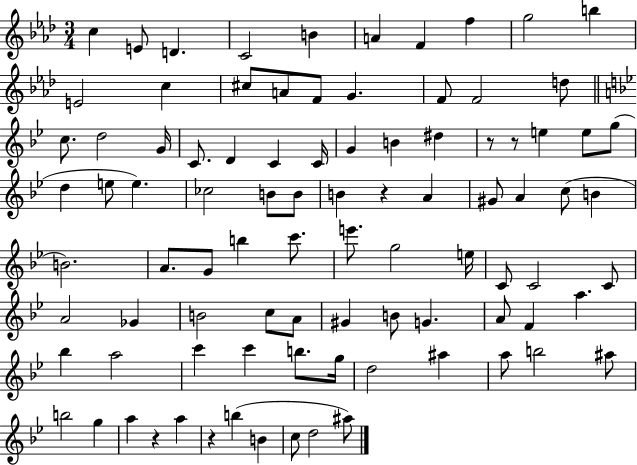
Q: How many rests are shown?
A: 5